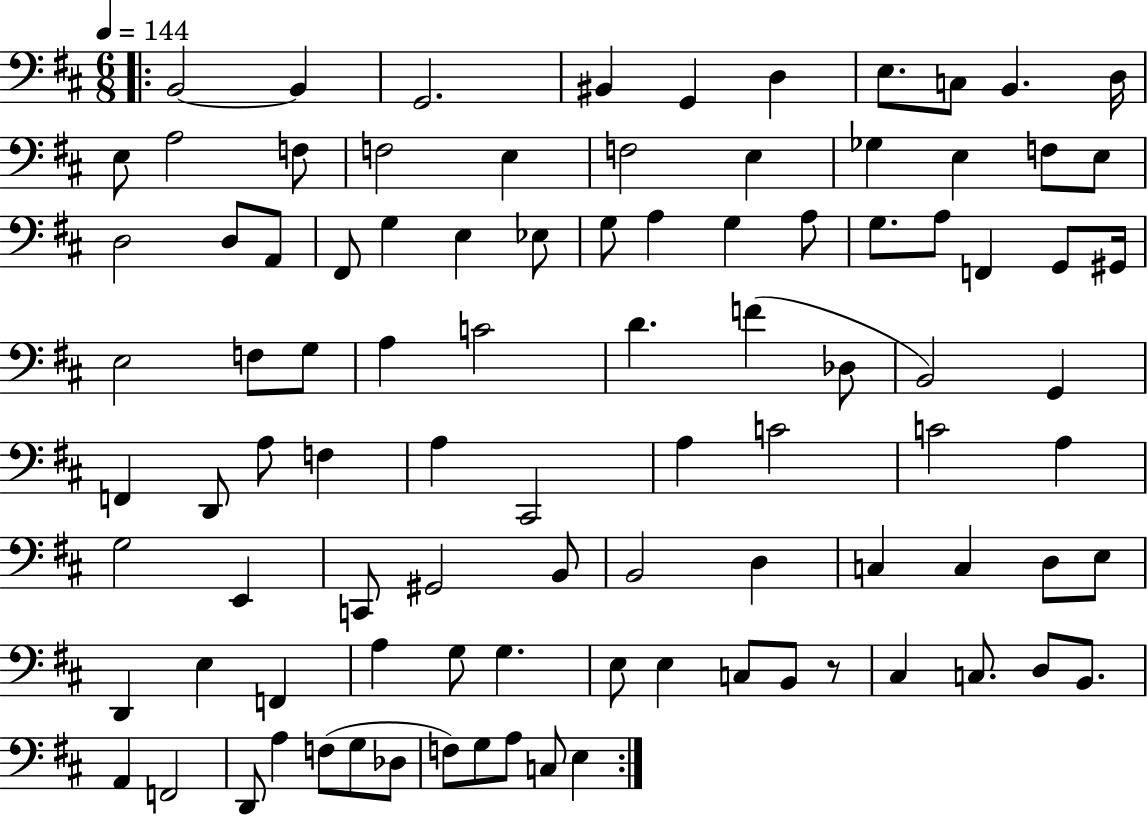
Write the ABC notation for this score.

X:1
T:
M:6/8
L:1/8
Q:1/4=144
K:D clef=bass
|: B,,4- B,,2 | G,,6 | ^B,,2 G,,2 D,2 | E,3/2 =C, B,,3 D,/2 |
E, A,4 =F, | =F,4 E,2 | =F,4 E,2 | _G,2 E,2 =F, E, |
D,4 D, A,, | F,, G,2 E,2 _E, | G, A,2 G,2 A, | G,3/2 A, =F,,2 G,, ^G,,/2 |
E,4 =F, G, | A,2 =C4 | D3 (=F2 _D, | B,,4) G,,2 |
=F,,2 D,, A, =F,2 | A,2 C,,4 | A,2 =C4 | =C4 A,2 |
G,4 E,,2 | =C,, ^G,,4 B,, | B,,4 D,2 | =C,2 =C,2 D, E, |
D,,2 E,2 =F,,2 | A,2 G, G,3 | E, E,2 =C, B,, z | C,2 =C,3/2 D, B,,3/2 |
A,,2 =F,,4 | D,, A,2 (=F, G, _D, | =F,) G, A, =C, E,2 :|